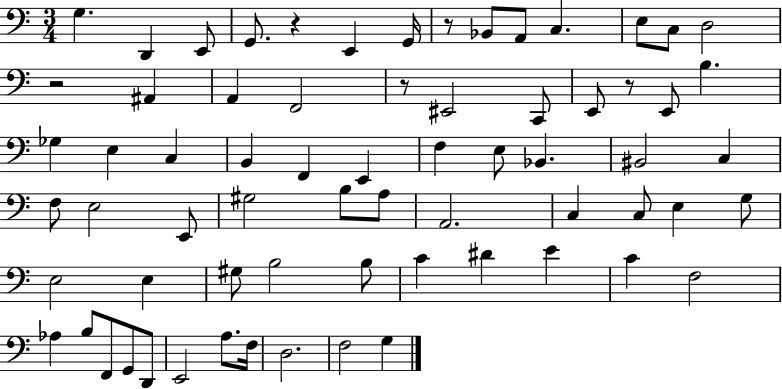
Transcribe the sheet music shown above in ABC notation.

X:1
T:
M:3/4
L:1/8
K:C clef=bass
G,3 D,,2 E,, | G,,3/2 z2 E,,2 G,,/2 | z _B,, A,, C,3 | E, C, D,4 |
z4 ^A,,2 | A,,2 F,,4 | z ^E,,4 C,, | E,, z E,, B,3 |
_G,2 E,2 C,2 | B,,2 F,,2 E,,2 | F,2 E, _B,,3 | ^B,,4 C,2 |
F, E,4 E,, | ^G,4 B, A, | A,,6 | C,2 C, E,2 G, |
E,4 E,2 | ^G, B,4 B, | C2 ^D2 E2 | C2 F,4 |
_A,2 B, F,, G,, D,, | E,,4 A,3/2 F,/2 | D,6 | F,4 G,2 |]